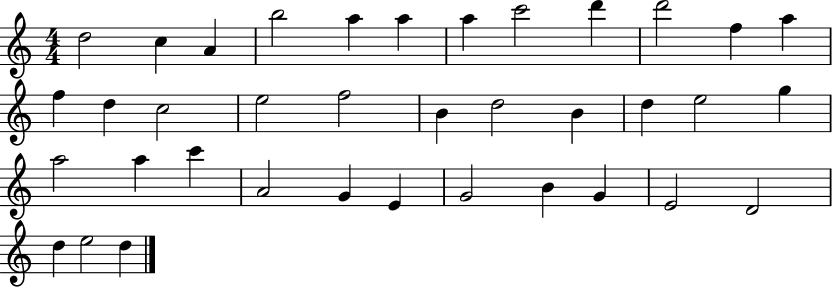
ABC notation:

X:1
T:
M:4/4
L:1/8
K:C
d4 c2 A2 | b4 a2 a2 | a2 c'4 d'2 | d'4 f2 a2 |
f2 d2 c4 | e4 f4 | B2 d4 B2 | d2 e4 g2 |
a4 a2 c'2 | A4 G2 E2 | G4 B2 G2 | E4 D4 |
d2 e4 d2 |]